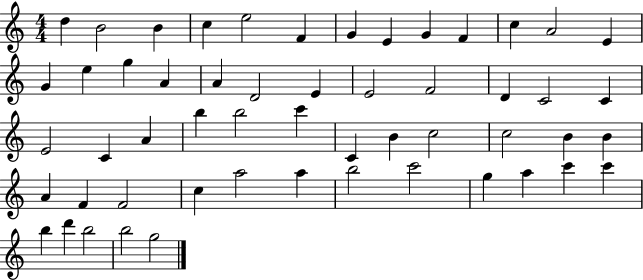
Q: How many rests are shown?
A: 0